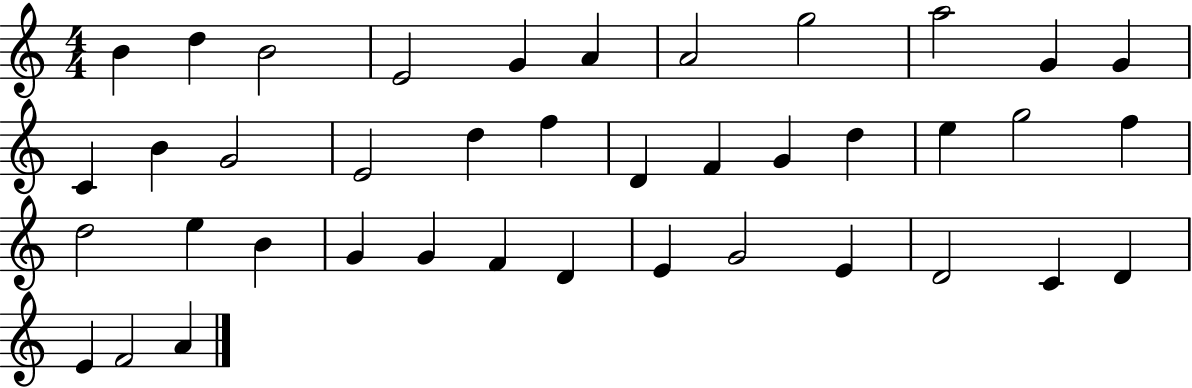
X:1
T:
M:4/4
L:1/8
K:C
B2 d2 B4 | E4 G2 A2 | A4 g4 | a4 G2 G2 |
C2 B2 G4 | E4 d2 f2 | D2 F2 G2 d2 | e2 g4 f2 |
d4 e2 B2 | G2 G2 F2 D2 | E2 G4 E2 | D4 C2 D2 |
E2 F4 A2 |]